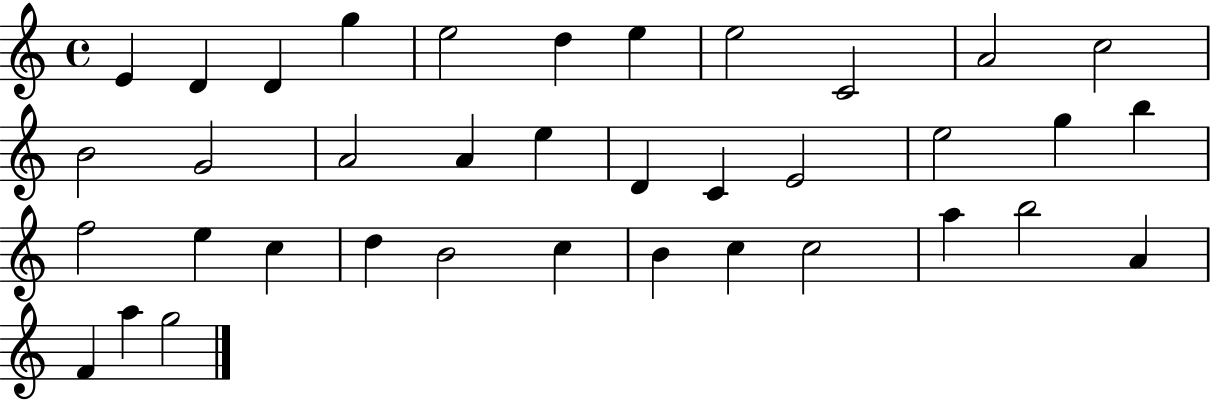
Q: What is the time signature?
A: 4/4